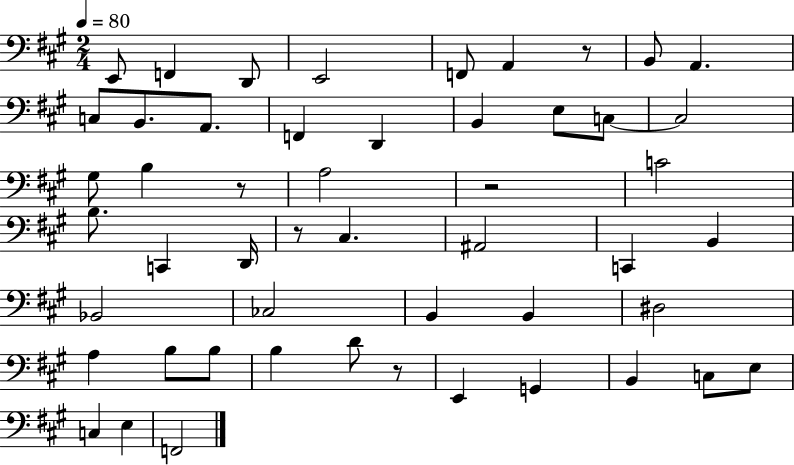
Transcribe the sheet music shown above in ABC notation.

X:1
T:
M:2/4
L:1/8
Q:1/4=80
K:A clef=bass
E,, =F,,2 D,, | E,,4 | =F,, A,,2 z | B,, A,,3 |
=C, B,,3/2 A,,3/2 | =F,,2 D,,2 | B,,2 E, =C,- | =C,4 |
G, B,2 z | A,4 | z4 | =C4 |
B,3/2 =C,,2 D,,/2 | z C,3 | ^A,,4 | =C,,2 B,,2 |
_B,,4 | _C,4 | B,,2 B,,2 | ^D,4 |
A,2 B, B, | B,2 D z | E,,2 =G,,2 | B,,2 =C, E, |
=C,2 E,2 | =F,,4 |]